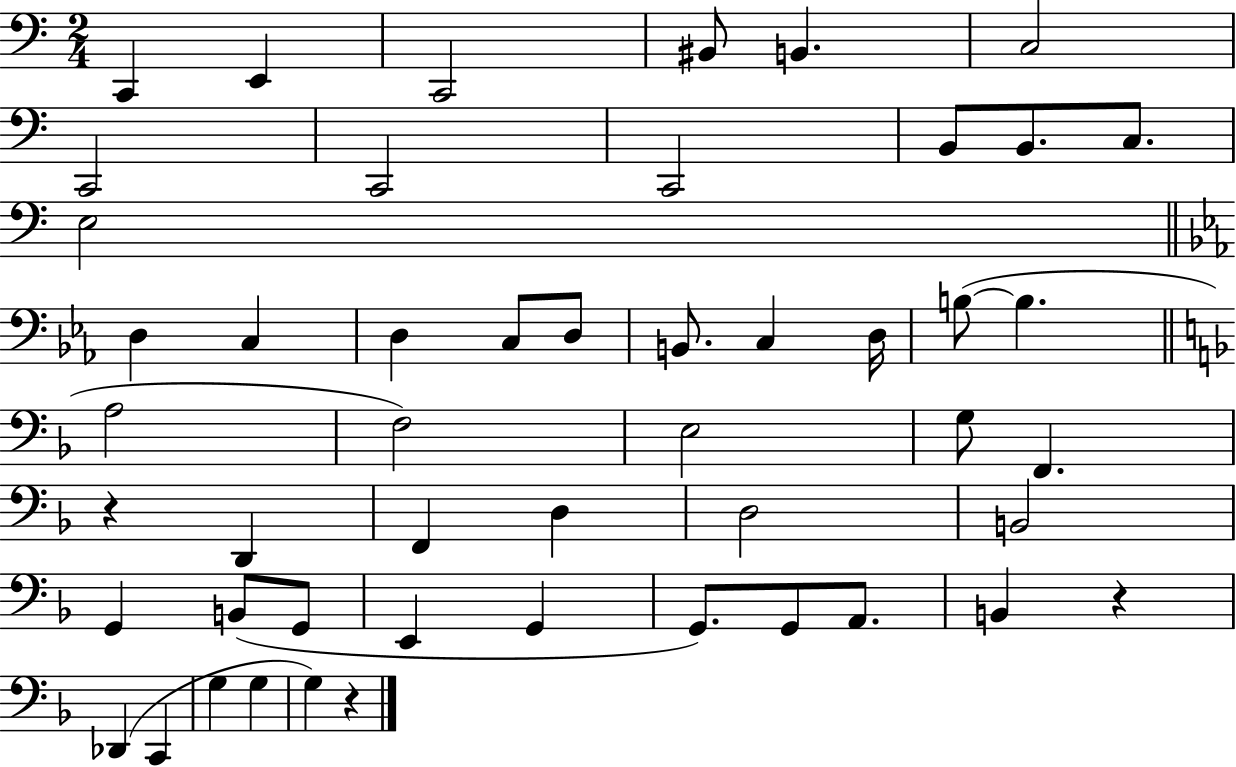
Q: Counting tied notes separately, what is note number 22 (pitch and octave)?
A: B3